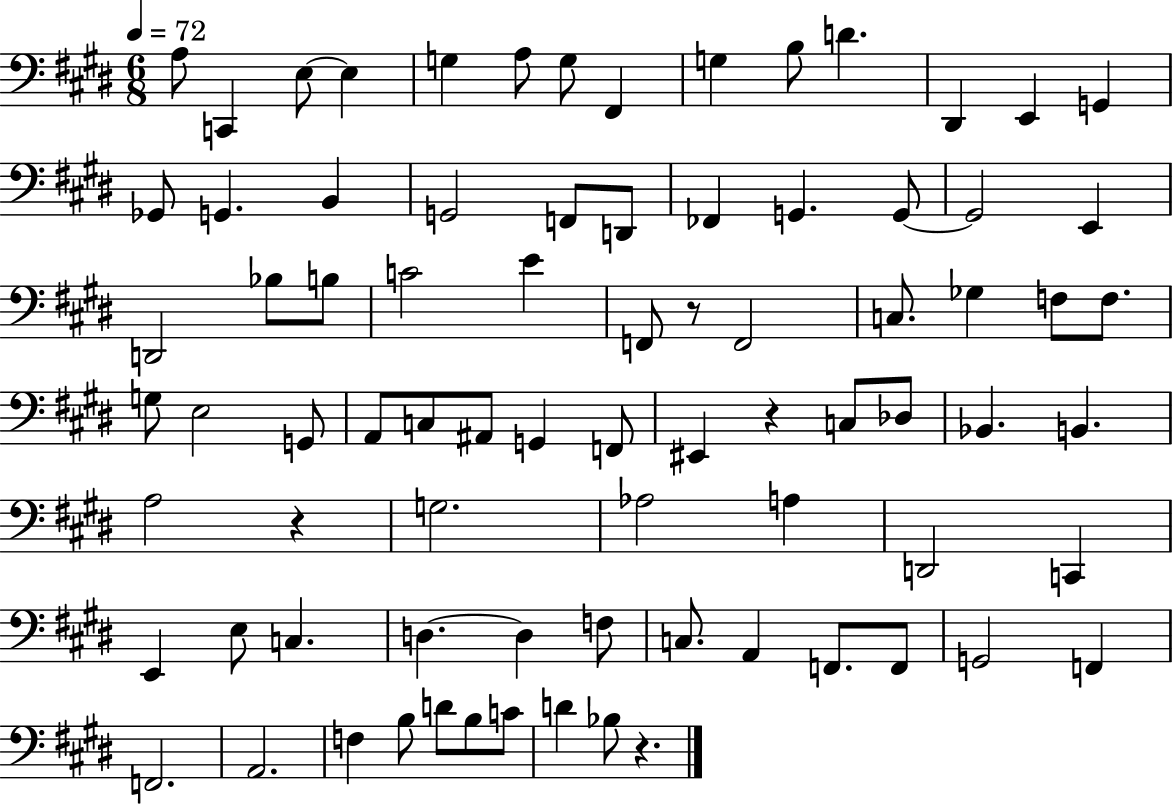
{
  \clef bass
  \numericTimeSignature
  \time 6/8
  \key e \major
  \tempo 4 = 72
  a8 c,4 e8~ e4 | g4 a8 g8 fis,4 | g4 b8 d'4. | dis,4 e,4 g,4 | \break ges,8 g,4. b,4 | g,2 f,8 d,8 | fes,4 g,4. g,8~ | g,2 e,4 | \break d,2 bes8 b8 | c'2 e'4 | f,8 r8 f,2 | c8. ges4 f8 f8. | \break g8 e2 g,8 | a,8 c8 ais,8 g,4 f,8 | eis,4 r4 c8 des8 | bes,4. b,4. | \break a2 r4 | g2. | aes2 a4 | d,2 c,4 | \break e,4 e8 c4. | d4.~ d4 f8 | c8. a,4 f,8. f,8 | g,2 f,4 | \break f,2. | a,2. | f4 b8 d'8 b8 c'8 | d'4 bes8 r4. | \break \bar "|."
}